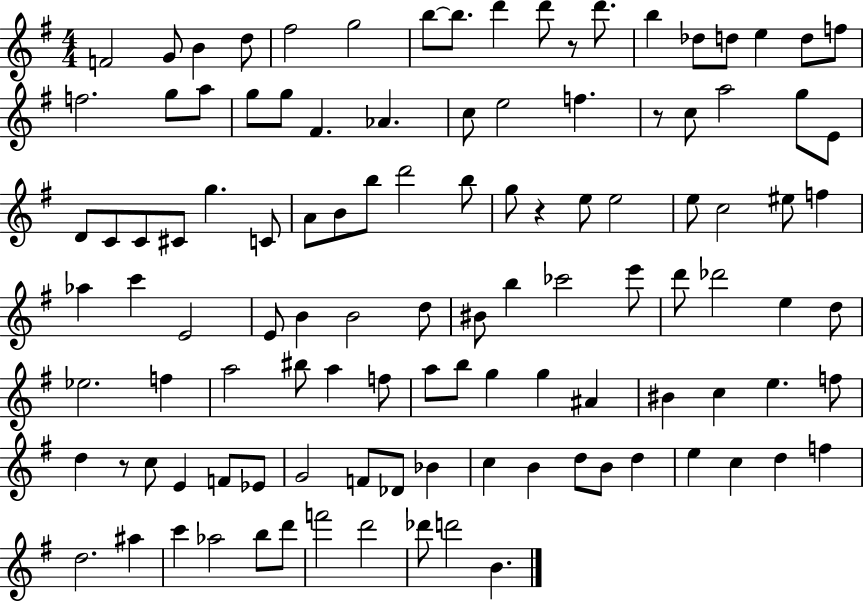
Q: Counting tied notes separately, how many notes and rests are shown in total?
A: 112